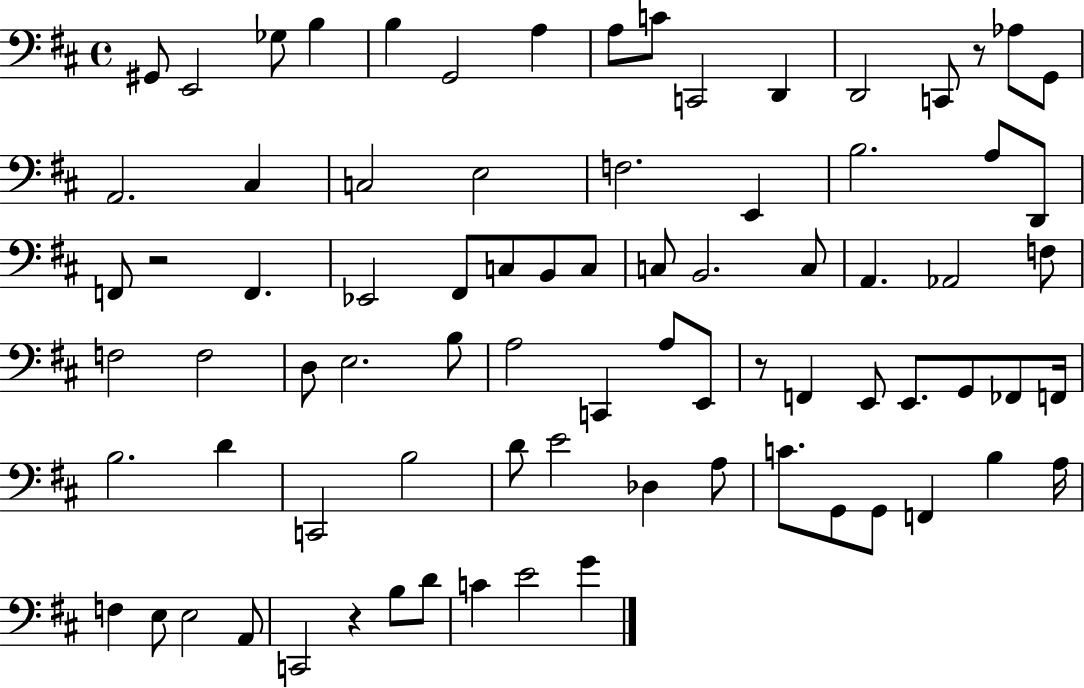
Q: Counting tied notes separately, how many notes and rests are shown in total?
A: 80